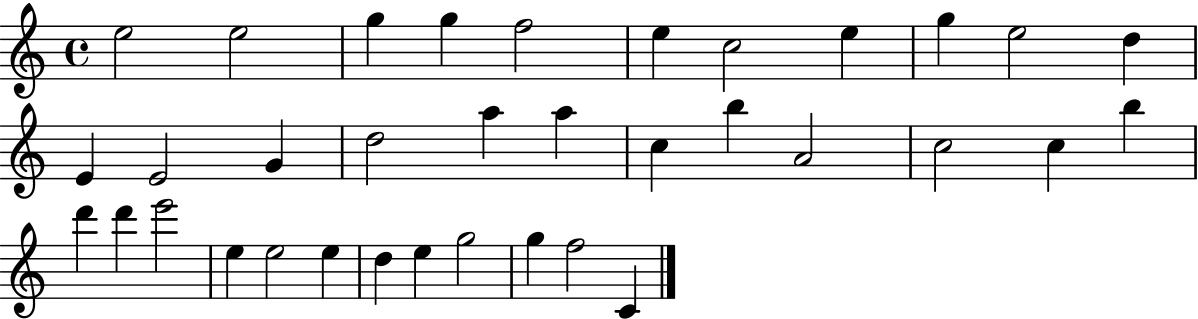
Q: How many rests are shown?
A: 0